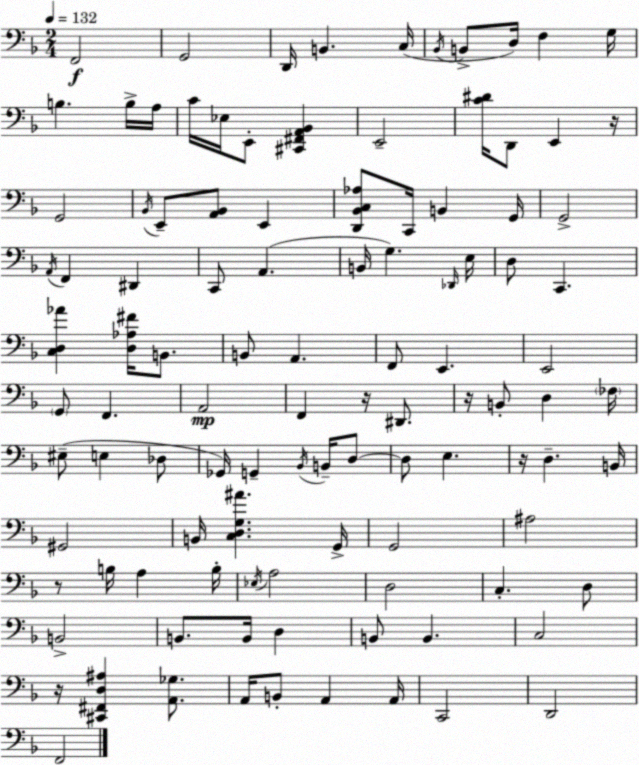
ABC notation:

X:1
T:
M:2/4
L:1/8
Q:1/4=132
K:F clef=bass
!f!F,,4 | G,,4 | D,,/2 =B,,3 (C,/2 | {/B,,/2} !accent!=B,, D,/2) F,2 G,/2 |
=B,3 !accent!=B,/2 A,/2 | C/2 _E,/2 .=E,, [^C,,^F,,A,,B,,]2 | !tenuto!E,,4 | [C^D]/2 =D,, E,,2 z/2 |
G,,4 | {/B,,/2} !tenuto!E,, [A,,B,,] E,,2 | [D,,B,,C,_A,] C,,/2 =B,,2 G,,/2 | !accent!G,,4 |
{/A,,/2} F,,2 ^D,,2 | C,, (A,,3 | =B,,/2 G,3) {_D,,/2} E,/2 | D, C,,3 |
[C,D,_A]2 [D,_A,^F]/2 =B,,3/2 | =B,, A,,3 | F,, E,,3 | E,,4 |
G,, F,,3 | !mp!A,,4 | F,,2 z/2 ^D,,3/2 | z/2 .=B,, D,2 _F,/2 |
(!tenuto!^E, =E,2 _D, | _G,,/2) !tenuto!=G,,2 {/B,,/2} !tenuto!=B,,/2 D,- | D, E,3 | z/2 !tenuto!D,3 =B,,/2 |
^G,,4 | =B,,/2 [C,D,G,^A]3 !accent!G,,/2 | G,,4 | ^A,4 |
z =B,/2 A,2 .=B,/2 | {/_E,/2} A,4 | D,4 | .C,3 D, |
!accent!=B,,4 | =B,,3/2 =B,,/2 D,2 | =B,, =B,,3 | C,4 |
z/2 [^C,,^F,,D,^A,]2 [=A,,_G,]3/2 | A,,/2 .=B,, A,,2 A,,/2 | C,,4 | D,,4 |
F,,4 |]